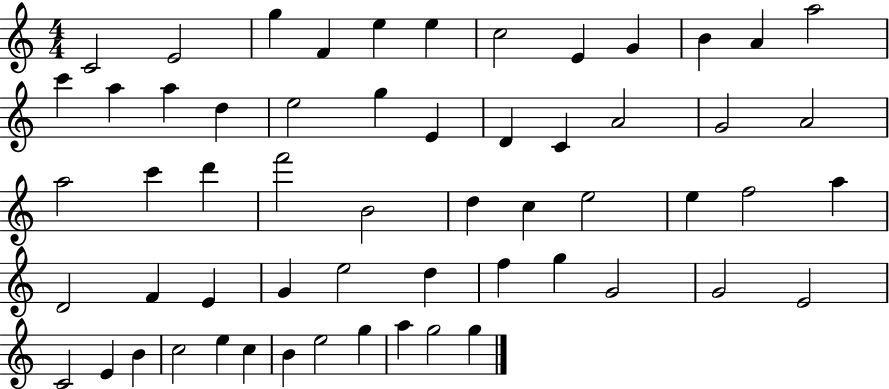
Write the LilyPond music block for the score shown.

{
  \clef treble
  \numericTimeSignature
  \time 4/4
  \key c \major
  c'2 e'2 | g''4 f'4 e''4 e''4 | c''2 e'4 g'4 | b'4 a'4 a''2 | \break c'''4 a''4 a''4 d''4 | e''2 g''4 e'4 | d'4 c'4 a'2 | g'2 a'2 | \break a''2 c'''4 d'''4 | f'''2 b'2 | d''4 c''4 e''2 | e''4 f''2 a''4 | \break d'2 f'4 e'4 | g'4 e''2 d''4 | f''4 g''4 g'2 | g'2 e'2 | \break c'2 e'4 b'4 | c''2 e''4 c''4 | b'4 e''2 g''4 | a''4 g''2 g''4 | \break \bar "|."
}